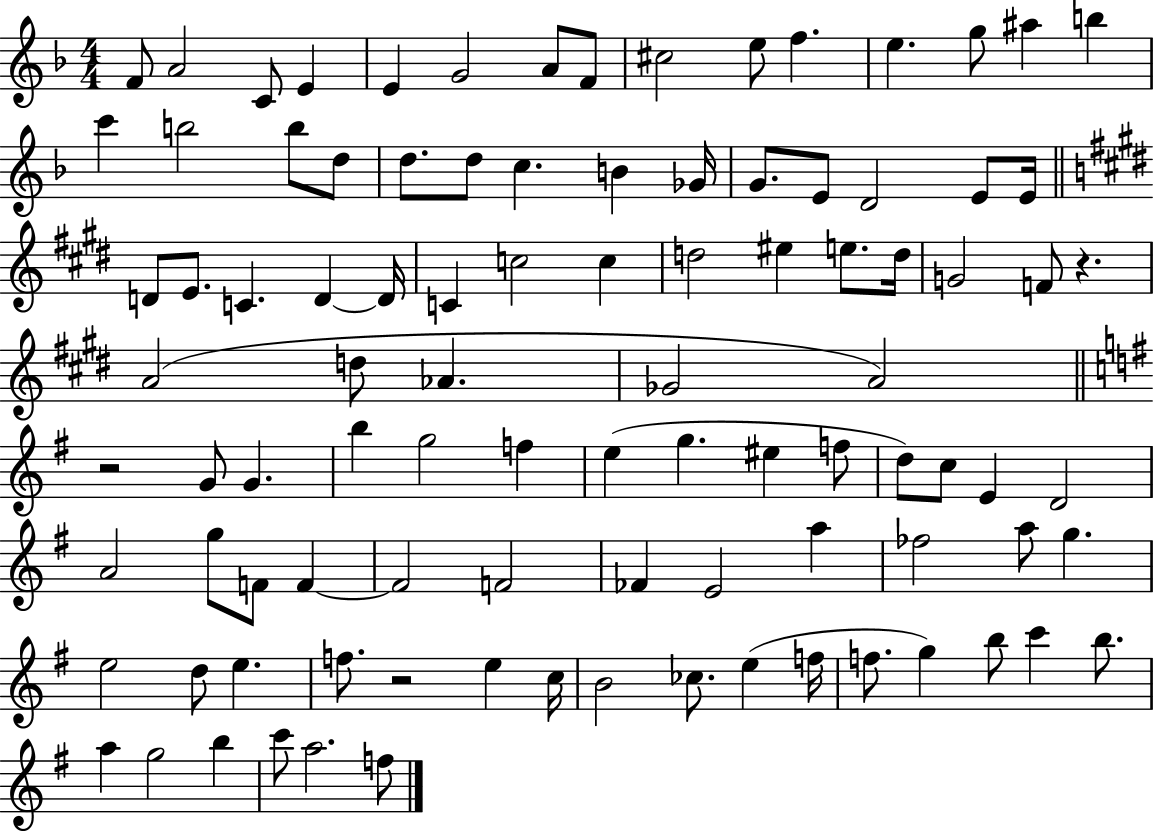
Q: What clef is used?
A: treble